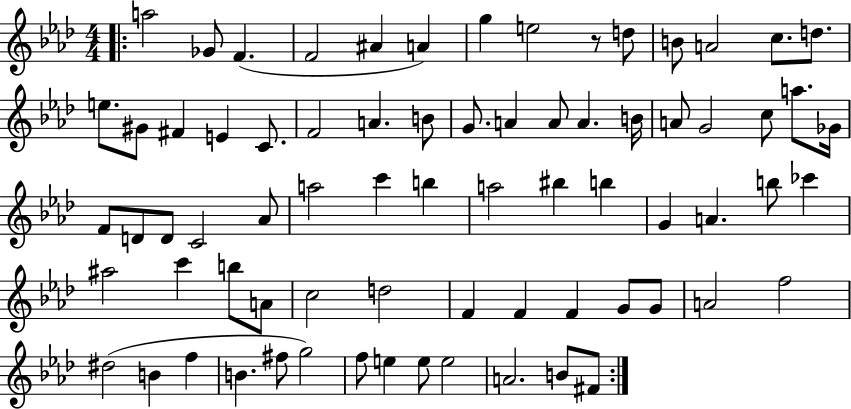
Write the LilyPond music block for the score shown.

{
  \clef treble
  \numericTimeSignature
  \time 4/4
  \key aes \major
  \repeat volta 2 { \bar ".|:" a''2 ges'8 f'4.( | f'2 ais'4 a'4) | g''4 e''2 r8 d''8 | b'8 a'2 c''8. d''8. | \break e''8. gis'8 fis'4 e'4 c'8. | f'2 a'4. b'8 | g'8. a'4 a'8 a'4. b'16 | a'8 g'2 c''8 a''8. ges'16 | \break f'8 d'8 d'8 c'2 aes'8 | a''2 c'''4 b''4 | a''2 bis''4 b''4 | g'4 a'4. b''8 ces'''4 | \break ais''2 c'''4 b''8 a'8 | c''2 d''2 | f'4 f'4 f'4 g'8 g'8 | a'2 f''2 | \break dis''2( b'4 f''4 | b'4. fis''8 g''2) | f''8 e''4 e''8 e''2 | a'2. b'8 fis'8 | \break }
}